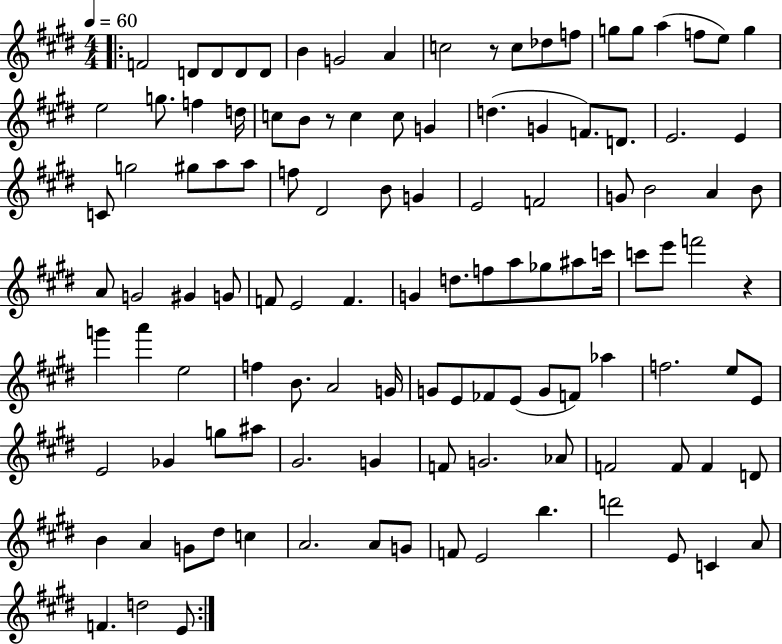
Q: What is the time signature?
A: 4/4